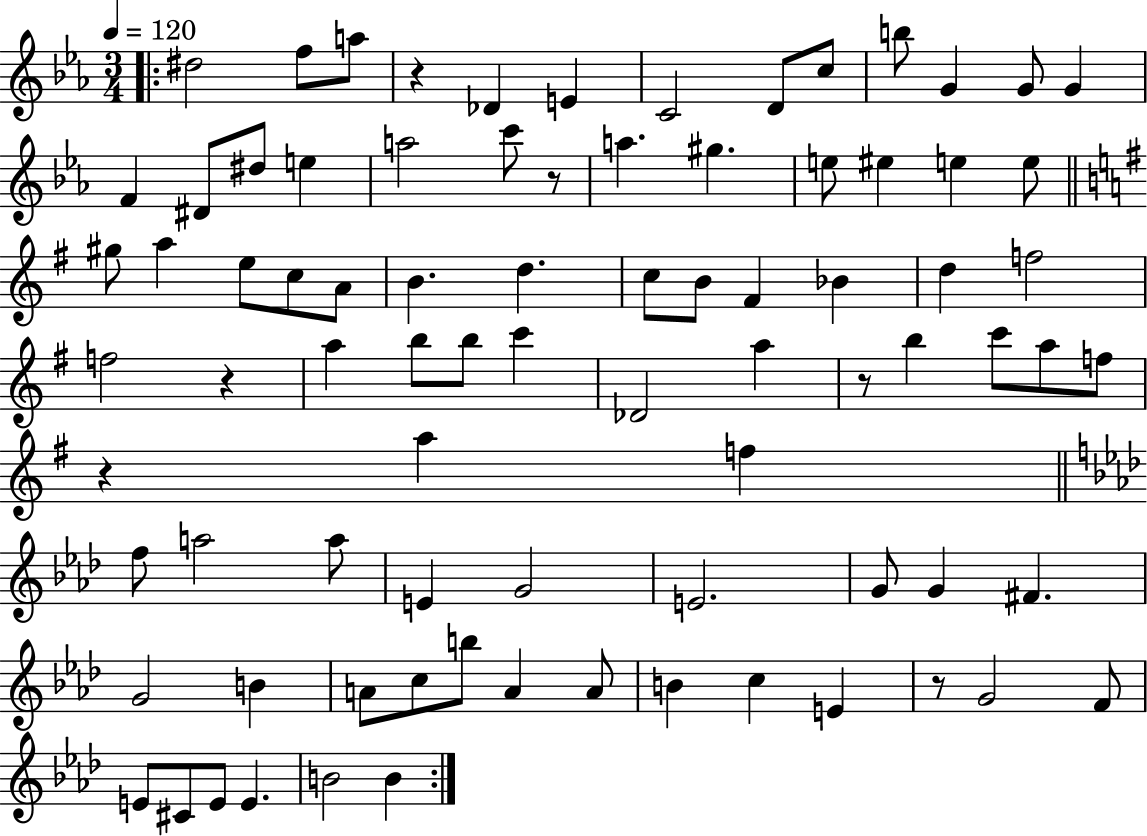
{
  \clef treble
  \numericTimeSignature
  \time 3/4
  \key ees \major
  \tempo 4 = 120
  \repeat volta 2 { \bar ".|:" dis''2 f''8 a''8 | r4 des'4 e'4 | c'2 d'8 c''8 | b''8 g'4 g'8 g'4 | \break f'4 dis'8 dis''8 e''4 | a''2 c'''8 r8 | a''4. gis''4. | e''8 eis''4 e''4 e''8 | \break \bar "||" \break \key g \major gis''8 a''4 e''8 c''8 a'8 | b'4. d''4. | c''8 b'8 fis'4 bes'4 | d''4 f''2 | \break f''2 r4 | a''4 b''8 b''8 c'''4 | des'2 a''4 | r8 b''4 c'''8 a''8 f''8 | \break r4 a''4 f''4 | \bar "||" \break \key f \minor f''8 a''2 a''8 | e'4 g'2 | e'2. | g'8 g'4 fis'4. | \break g'2 b'4 | a'8 c''8 b''8 a'4 a'8 | b'4 c''4 e'4 | r8 g'2 f'8 | \break e'8 cis'8 e'8 e'4. | b'2 b'4 | }
}